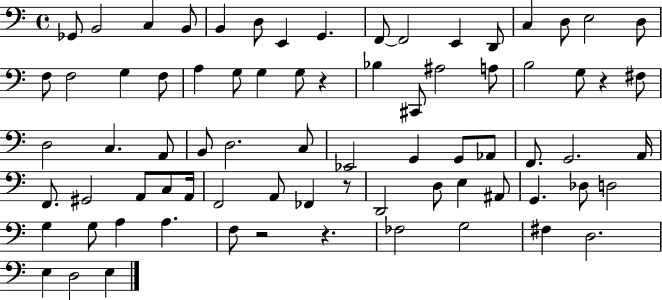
Gb2/e B2/h C3/q B2/e B2/q D3/e E2/q G2/q. F2/e F2/h E2/q D2/e C3/q D3/e E3/h D3/e F3/e F3/h G3/q F3/e A3/q G3/e G3/q G3/e R/q Bb3/q C#2/e A#3/h A3/e B3/h G3/e R/q F#3/e D3/h C3/q. A2/e B2/e D3/h. C3/e Eb2/h G2/q G2/e Ab2/e F2/e. G2/h. A2/s F2/e. G#2/h A2/e C3/e A2/s F2/h A2/e Fb2/q R/e D2/h D3/e E3/q A#2/e G2/q. Db3/e D3/h G3/q G3/e A3/q A3/q. F3/e R/h R/q. Fb3/h G3/h F#3/q D3/h. E3/q D3/h E3/q